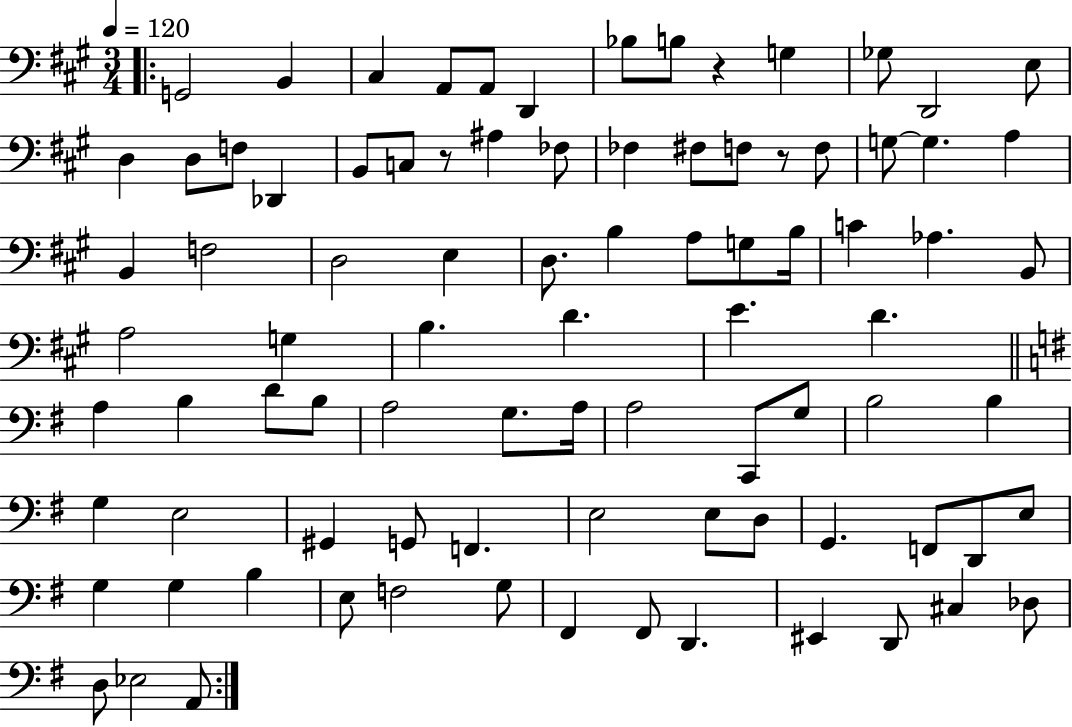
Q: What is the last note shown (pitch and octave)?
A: A2